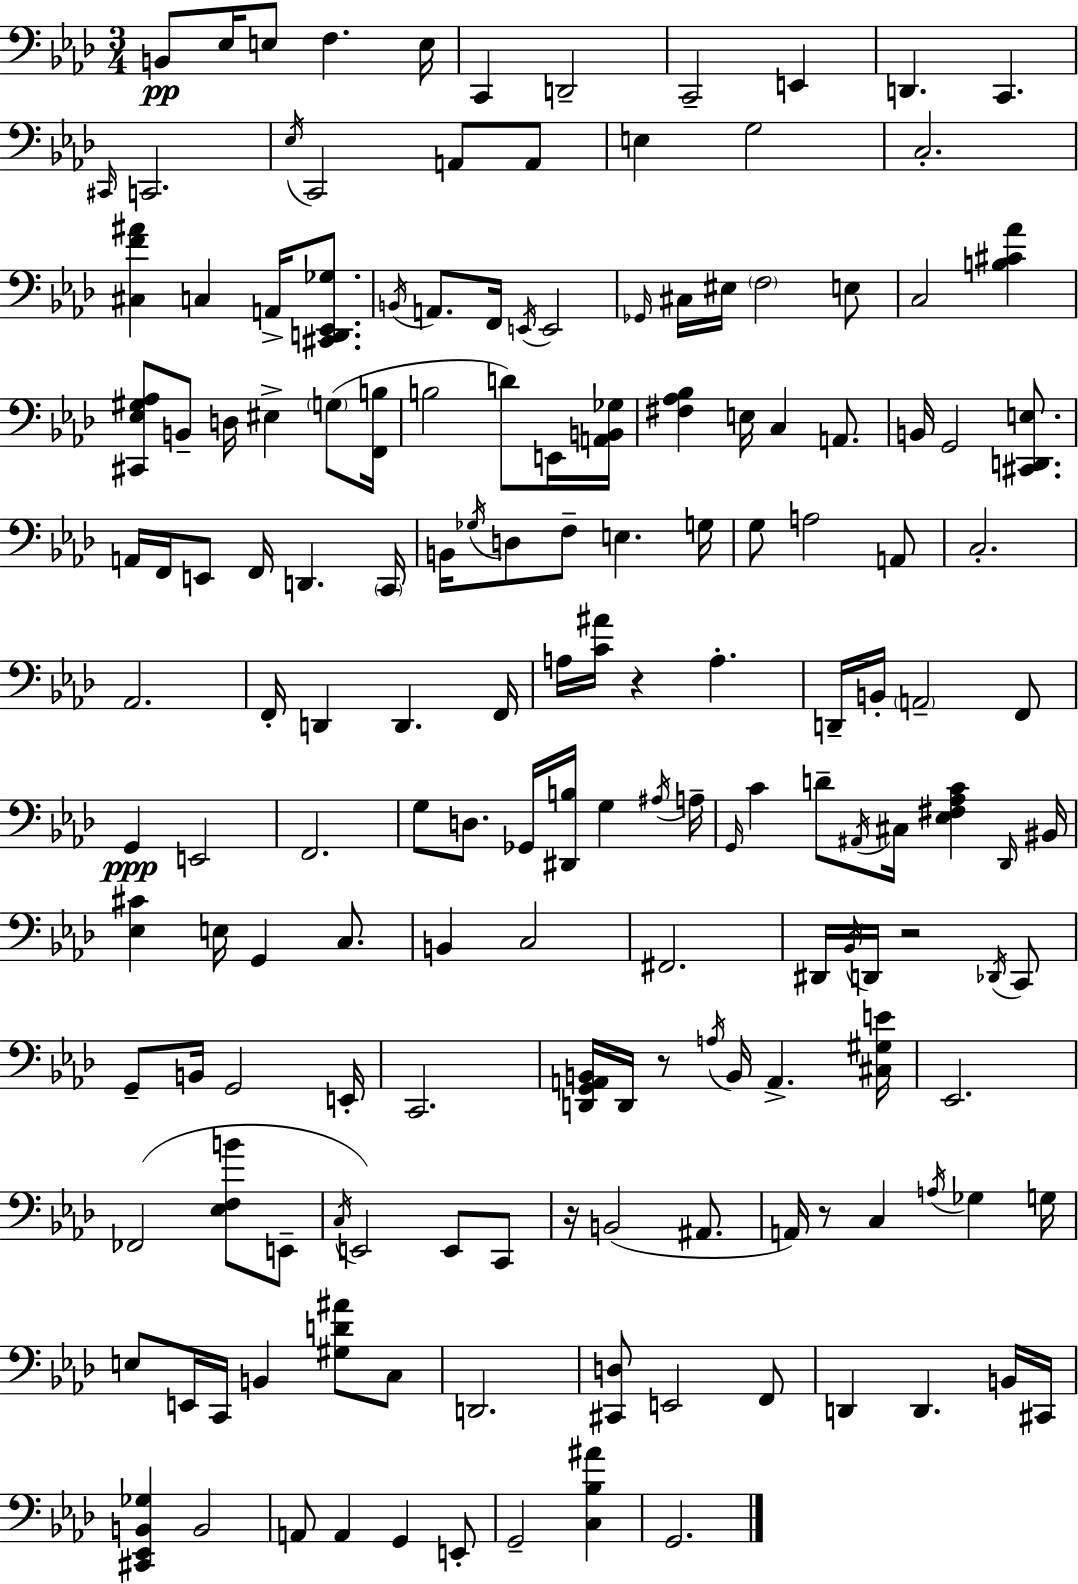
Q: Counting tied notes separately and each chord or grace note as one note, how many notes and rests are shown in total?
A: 165